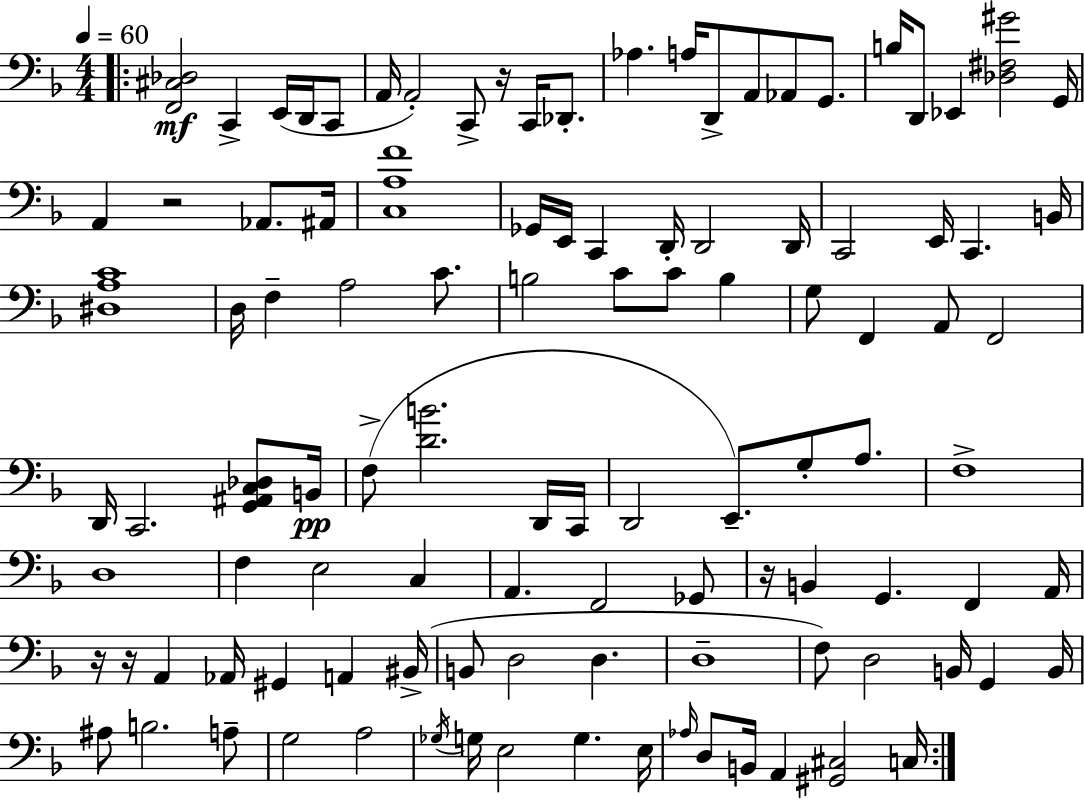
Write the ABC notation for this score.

X:1
T:
M:4/4
L:1/8
Q:1/4=60
K:F clef=bass
|: !mf![F,,^C,_D,]4 !accent!=C,,2 (E,,/2 =D,,/2 =C,, | A,,/2 .A,,4) !accent!C,, z/2 C,,/2 ._D,,3/2 | _A,3 =A,/2 !accent!D,, =A,, _A,, G,,3/2 | =B,/2 D,, _E,,2 [_D,^F,^G]4 =G,,/2 |
A,,2 z4 _A,,3/2 ^A,,/2 | [C,A,F]8 | _G,,/2 E,,/2 C,,2 .D,,/2 D,,4 D,,/2 | C,,4 E,,/2 C,,3 =B,,/2 |
[^D,A,C]8 | D,/2 !tenuto!F,2 A,4 C3/2 | =B,4 C C =B,2 | G, F,,2 A,, F,,4 |
D,,/2 C,,6 [G,,^A,,C,_D,] !pp!=B,,/2 | (!accent!F, [D=B]6 D,,/2 C,,/2 | D,,4 !tenuto!E,,3/2) .G, A,3/2 | !accent!F,8 |
D,8 | F,2 E,4 C,2 | A,,3 F,,4 _G,, | z/2 =B,,2 G,,3 F,,2 A,,/2 |
z/2 z/2 A,,2 _A,,/2 ^G,,2 =A,,2 (!accent!^B,,/2 | =B,, D,4 D,3 | !tenuto!D,8 | F,) D,4 =B,,/2 G,,2 =B,,/2 |
^A, =B,6 !tenuto!=A, | G,4 A,4 | {/_G,/2} =G,/2 E,4 =G,3 E,/2 | {_A,/2} D, =B,,/2 =A,,2 [^G,,^C,]4 =C,/2 :|